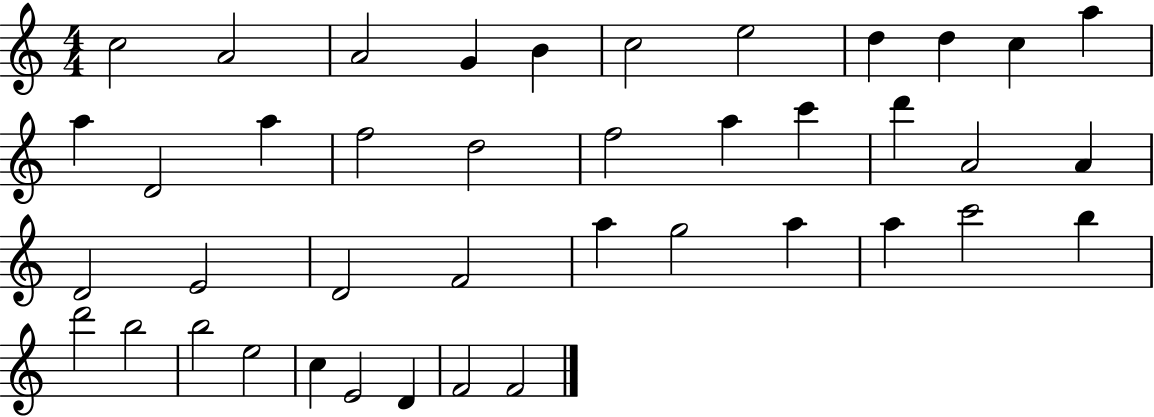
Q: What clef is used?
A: treble